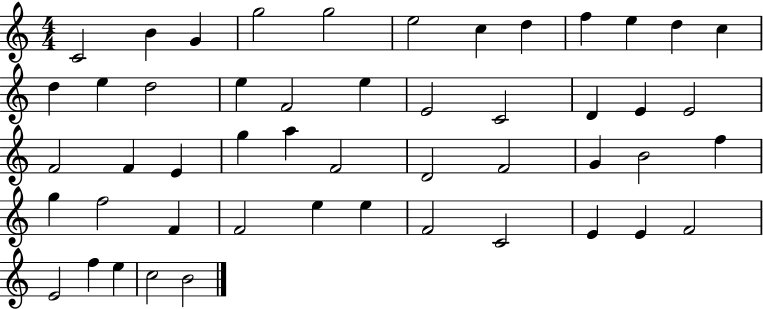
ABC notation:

X:1
T:
M:4/4
L:1/8
K:C
C4 B2 G2 | g4 g4 | e4 c2 d2 | f2 e2 d2 c2 |
d2 e2 d4 | e2 F4 e2 | E4 C4 | D2 E2 E4 |
F4 F2 E2 | g2 a2 F4 | D4 F4 | G2 B4 f2 |
g2 f4 F2 | F4 e2 e2 | F4 C4 | E2 E2 F4 |
E4 f2 e2 | c4 B4 |]